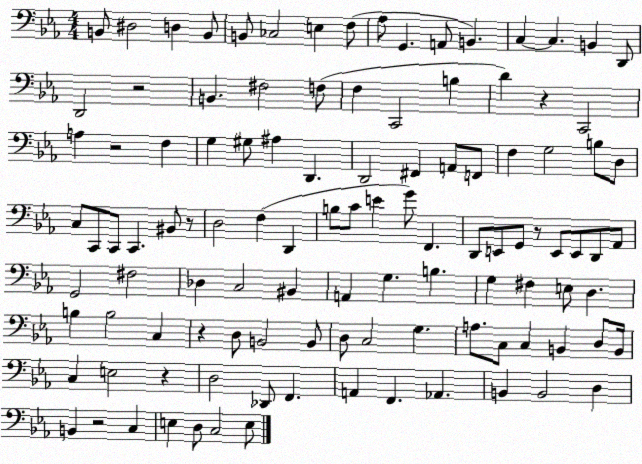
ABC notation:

X:1
T:
M:4/4
L:1/8
K:Eb clef=bass
=B,, ^D,4 =D,2 =B,, | =B,, _C,4 =E,2 (F, | A, G,,3 =A,, =B,,3) | C,2- C,3 =B,,2 D,, |
D,,4 z4 | =B,,3 ^F,4 (=F, | F,2 C,,4 =B,2 | D2) z2 C,,4 |
=A,2 z4 F,2 | G,2 ^G, ^A,2 D,,3 | D,,4 ^F,,2 =A,, =F,, | F,2 G,4 =B, D, |
C, C,, C,, C,,3 ^B,, z | D,4 (F,2 D,,2 | =B, C =E2 G) F,,3 | D,, =E,, G,, z =E,, =E,, D,, A,, |
G,,4 ^F,4 | _D,2 C,4 ^B,,2 | =A,,2 G,3 =B,3 | G,2 ^F,2 =E, D,3 |
=B,2 =B,4 C,2 | z2 D, =B,,4 =B,, | D, C,4 G,3 | =A,3/2 C, C,2 =B,,2 D, =B,,/2 |
C,2 =E,4 z2 | D,4 _D,, F,,3 | =A,,2 F,,3 _A,,3 | =B,,2 =B,,4 D,2 |
=B,,2 z4 C,2 | =E,2 D, C,4 =E, |]